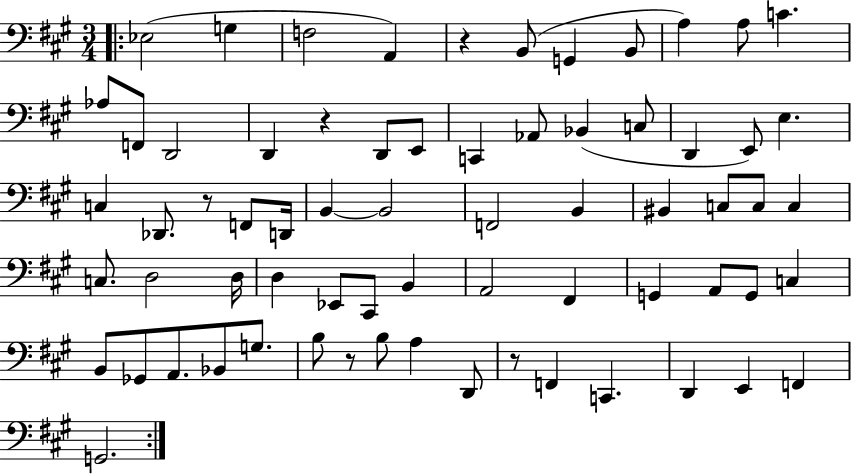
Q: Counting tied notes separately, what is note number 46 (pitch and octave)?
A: A2